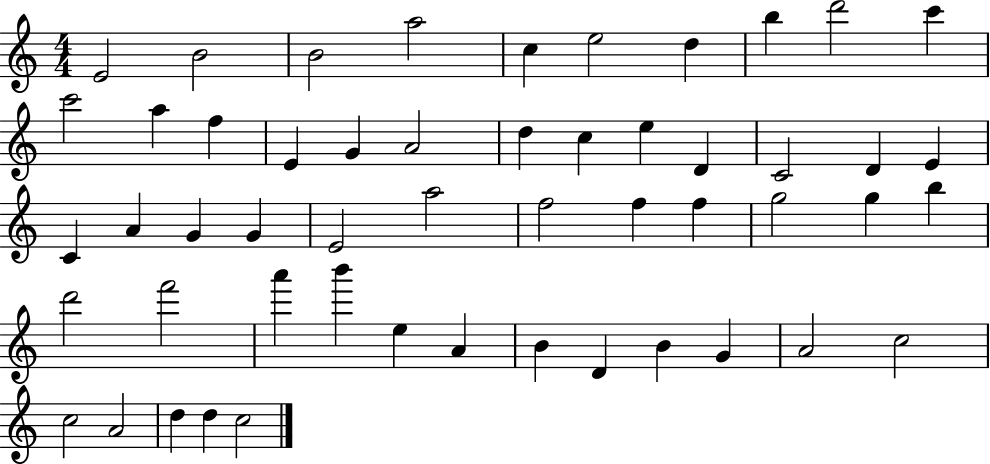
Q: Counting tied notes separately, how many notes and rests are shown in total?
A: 52